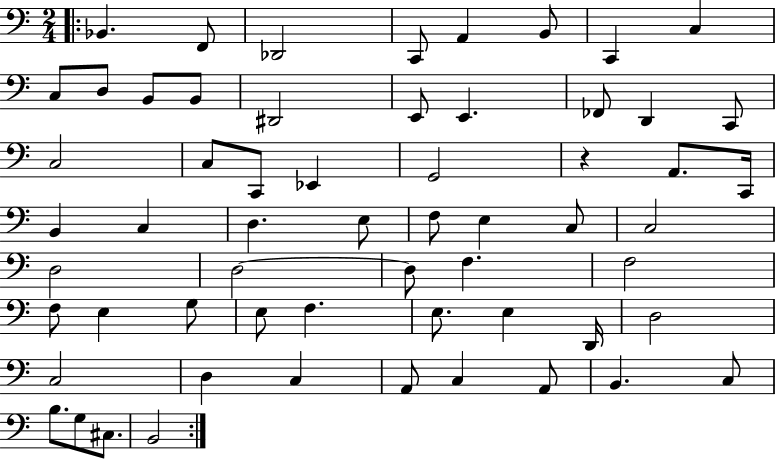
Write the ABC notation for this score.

X:1
T:
M:2/4
L:1/8
K:C clef=bass
|: _B,,3 F,, | _D,,4 | C,, A,,2 B,, | C,,2 C,2 |
C, D, B,, B,, | ^D,,4 | E,, E,,3 | _F,, D,,2 C,, |
C,4 | C, C,, _E,,2 | G,,4 | z2 A,,3/2 C,,/2 |
B,,2 C,2 | D,3 E, | F, E,2 C, | C,4 |
D,4 | D,4- | D, F,3 | F,4 |
F, E,2 G, | E, F,3 | E,3/2 E,2 D,,/2 | D,4 |
C,4 | D,2 C,2 | A,, C,2 A,, | B,,3 C, |
B,3/2 G, ^C,3/2 | B,,4 :|